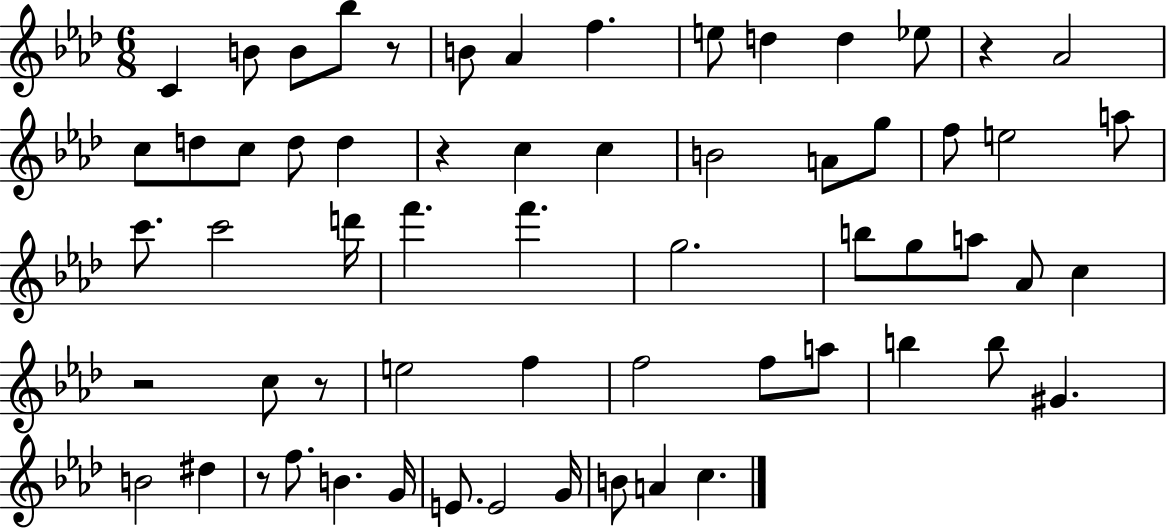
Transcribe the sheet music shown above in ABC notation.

X:1
T:
M:6/8
L:1/8
K:Ab
C2 =B =B _b z | =B A2 f3 | =e =d2 =d2 _e | z2 A4 |
c =d c =d =d2 | z2 c2 c2 | =B4 =A g | f =e4 =a |
c'3/2 c'4 =d'/2 | f'3 f'3 | g6 | =b g =a _A c2 |
z4 c z | =e4 f2 | f4 f =a | =b2 =b ^G3 |
=B4 ^d2 | z f3/2 =B3 G/2 | =E3/2 =E4 G/2 | =B =A2 c3 |]